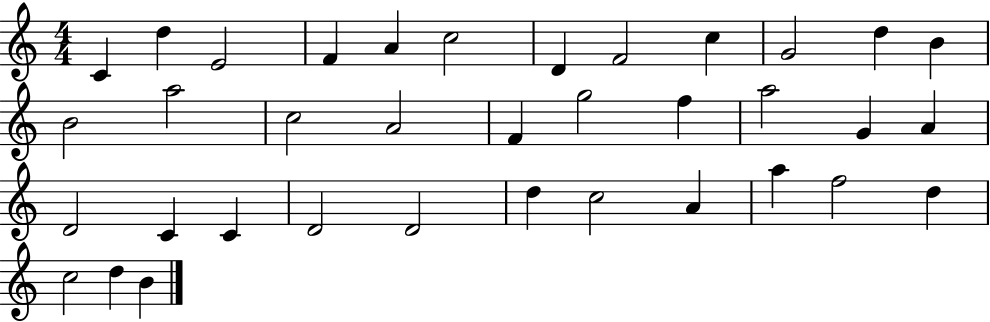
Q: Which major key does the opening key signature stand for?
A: C major